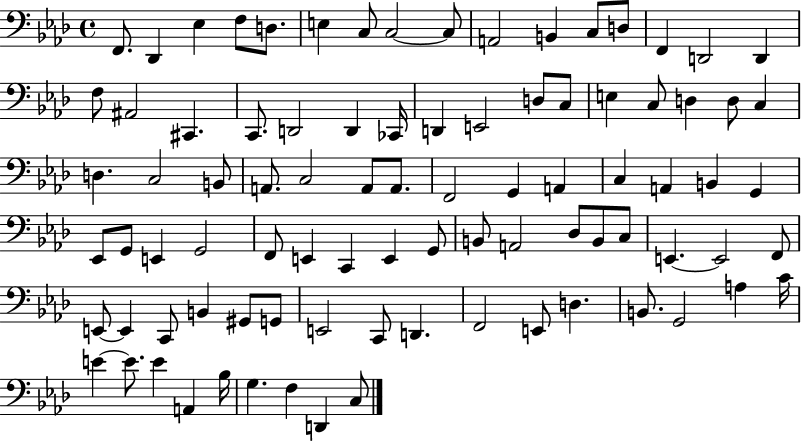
{
  \clef bass
  \time 4/4
  \defaultTimeSignature
  \key aes \major
  f,8. des,4 ees4 f8 d8. | e4 c8 c2~ c8 | a,2 b,4 c8 d8 | f,4 d,2 d,4 | \break f8 ais,2 cis,4. | c,8. d,2 d,4 ces,16 | d,4 e,2 d8 c8 | e4 c8 d4 d8 c4 | \break d4. c2 b,8 | a,8. c2 a,8 a,8. | f,2 g,4 a,4 | c4 a,4 b,4 g,4 | \break ees,8 g,8 e,4 g,2 | f,8 e,4 c,4 e,4 g,8 | b,8 a,2 des8 b,8 c8 | e,4.~ e,2 f,8 | \break e,8~ e,4 c,8 b,4 gis,8 g,8 | e,2 c,8 d,4. | f,2 e,8 d4. | b,8. g,2 a4 c'16 | \break e'4~ e'8. e'4 a,4 bes16 | g4. f4 d,4 c8 | \bar "|."
}